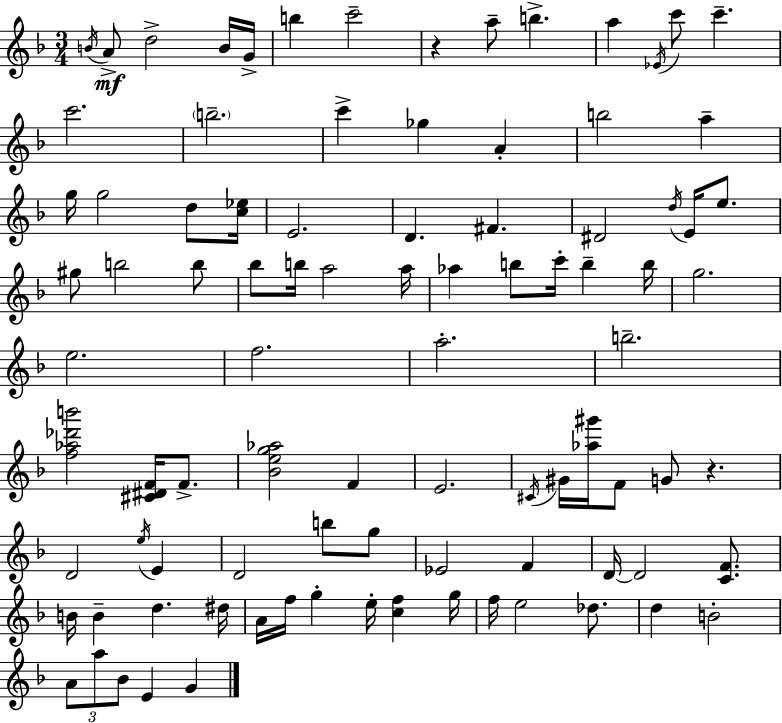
X:1
T:
M:3/4
L:1/8
K:Dm
{/=B/2} !mf!!accent!A !accent!d4 =B/2 !accent!G/2 | =b2 !tenuto!c'4 | z2 !tenuto!a !accent!=b3 | a2 {/_E/2} c' !tenuto!c'3 |
c'6 | !tenuto!=b6 | !accent!c'2 _g2 .A2 | =b4 !tenuto!a2 |
g/2 g4 d [c_e]/2 | E6 | D3 ^F3 | ^D4 {/=d/2} E/2 e3/2 |
^g =b4 =b | b =b/2 a4 a/2 | _a2 =b .c'/2 !tenuto!=b2 =b/2 | g6 |
e6 | f6 | .a6 | !tenuto!=b6 |
[f_a_d'=b']4 [^C^DF]/2 !accent!F3/2 | [Beg_a]4 F2 | E6 | {/^C/2} ^G/2 [_a^g']/2 F =G z3 |
D4 {/e/2} E2 | D4 =b g | _E4 F2 | D/2- D4 [CF]3/2 |
=B/2 !tenuto!=B2 d3 ^d/2 | A/2 f/2 .g2 .e/2 [cf]2 g/2 | f/2 e4 _d3/2 | d2 .=B4 |
(3A a B E2 G2 |]